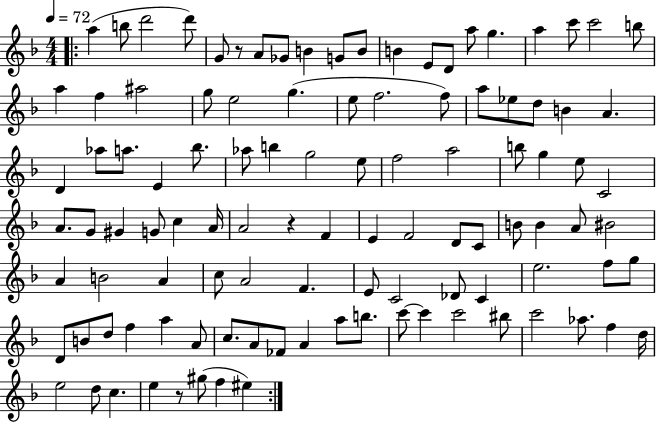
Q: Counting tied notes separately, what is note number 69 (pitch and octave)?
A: A4